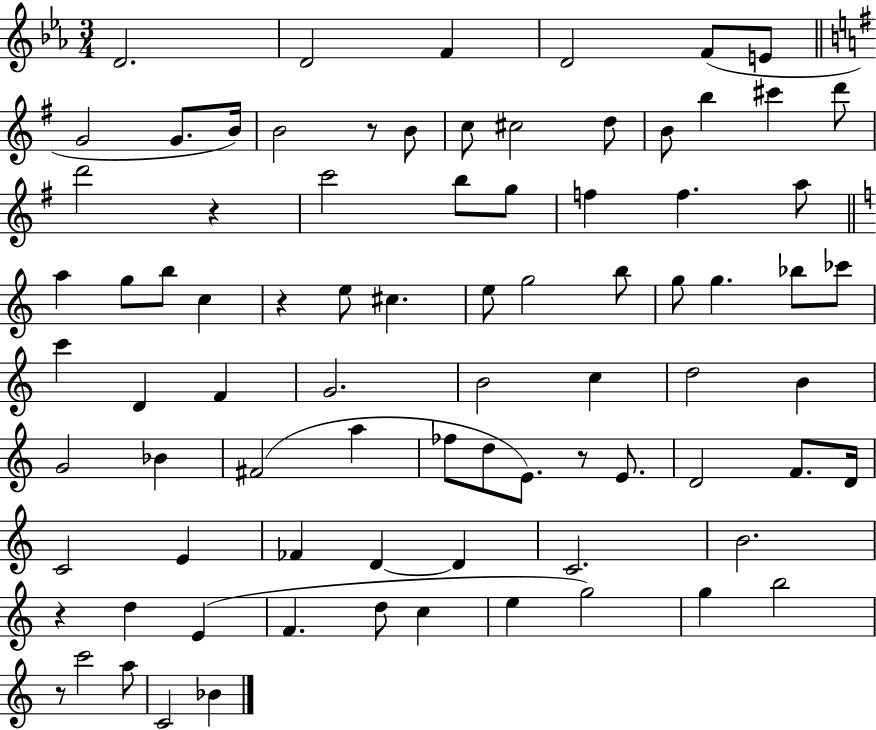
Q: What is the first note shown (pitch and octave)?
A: D4